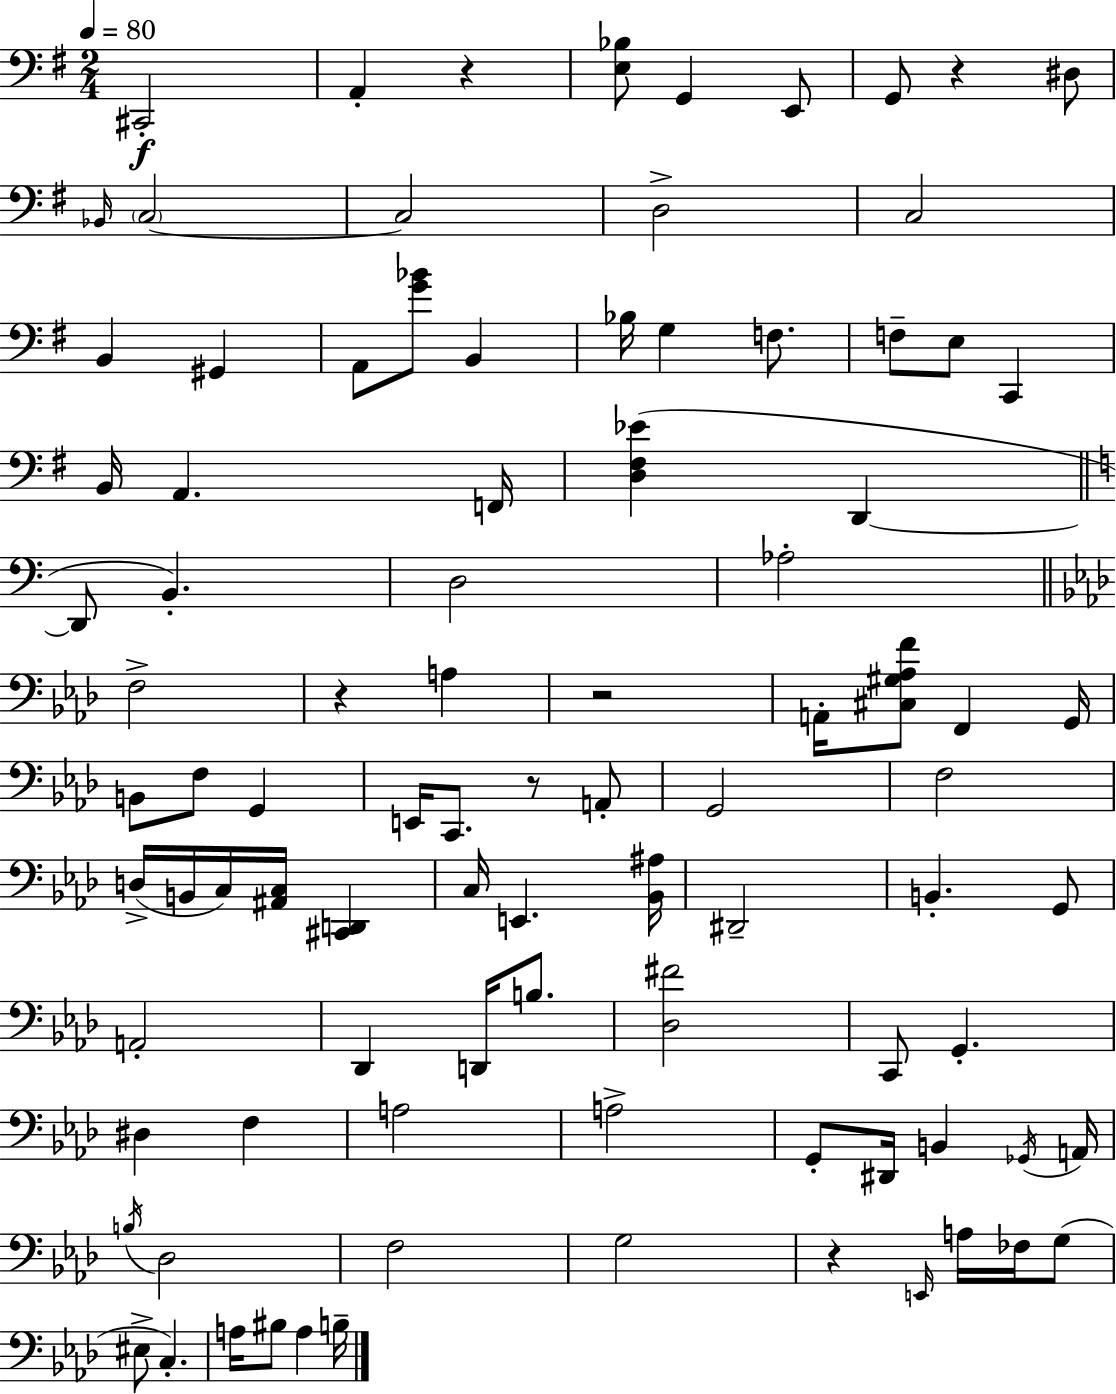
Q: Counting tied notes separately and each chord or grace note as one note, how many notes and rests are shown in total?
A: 93